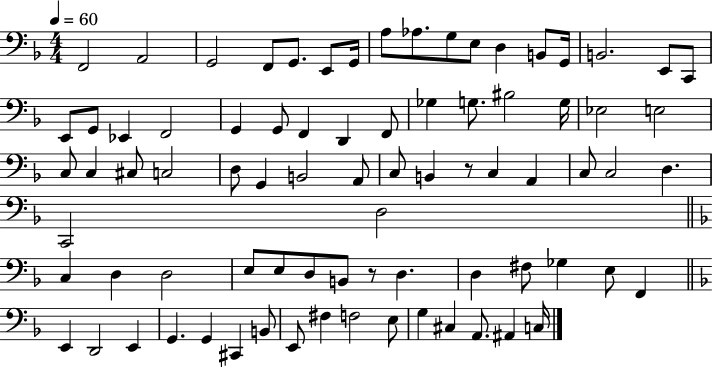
{
  \clef bass
  \numericTimeSignature
  \time 4/4
  \key f \major
  \tempo 4 = 60
  f,2 a,2 | g,2 f,8 g,8. e,8 g,16 | a8 aes8. g8 e8 d4 b,8 g,16 | b,2. e,8 c,8 | \break e,8 g,8 ees,4 f,2 | g,4 g,8 f,4 d,4 f,8 | ges4 g8. bis2 g16 | ees2 e2 | \break c8 c4 cis8 c2 | d8 g,4 b,2 a,8 | c8 b,4 r8 c4 a,4 | c8 c2 d4. | \break c,2 d2 | \bar "||" \break \key f \major c4 d4 d2 | e8 e8 d8 b,8 r8 d4. | d4 fis8 ges4 e8 f,4 | \bar "||" \break \key f \major e,4 d,2 e,4 | g,4. g,4 cis,4 b,8 | e,8 fis4 f2 e8 | g4 cis4 a,8. ais,4 c16 | \break \bar "|."
}